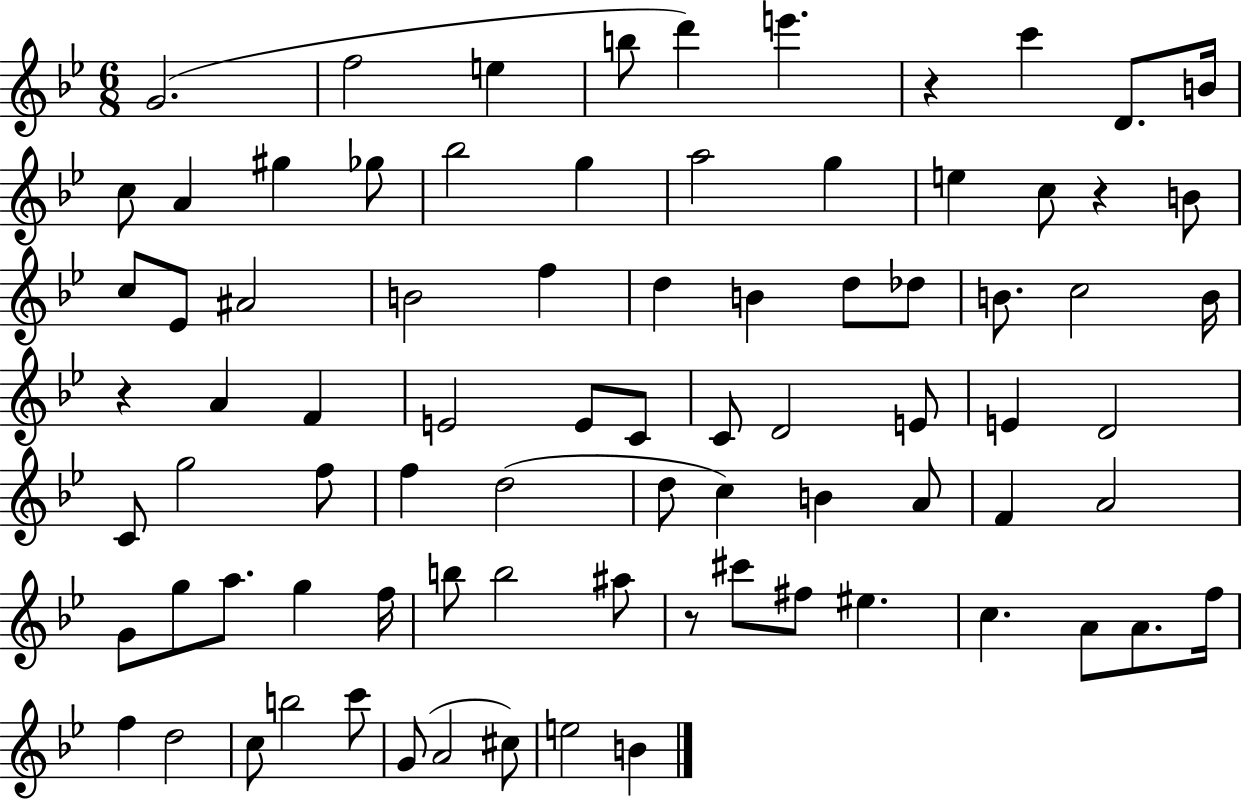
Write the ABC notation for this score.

X:1
T:
M:6/8
L:1/8
K:Bb
(G6 | f4 =e2 | =b d'2) =e'3 | z2 c'2 D3/2 =B/2 |
c A2 ^g2 _g | b4 g2 | a4 g2 | =e2 c z2 =B |
c E ^A4 | =B4 f2 | d2 =B2 d _d | =B3/2 c4 =B/2 |
z2 A2 F2 | =E4 =E C | C D4 =E | =E2 D4 |
C g4 f | f2 (d4 | d c2) =B2 A | F2 A4 |
G g a3/2 g2 f/2 | =b =b4 ^a | z ^c' ^f ^e3 | c3 A A3/2 f/2 |
f2 d4 | c =b4 c' | (G A4 ^c) | =e4 =B2 |]